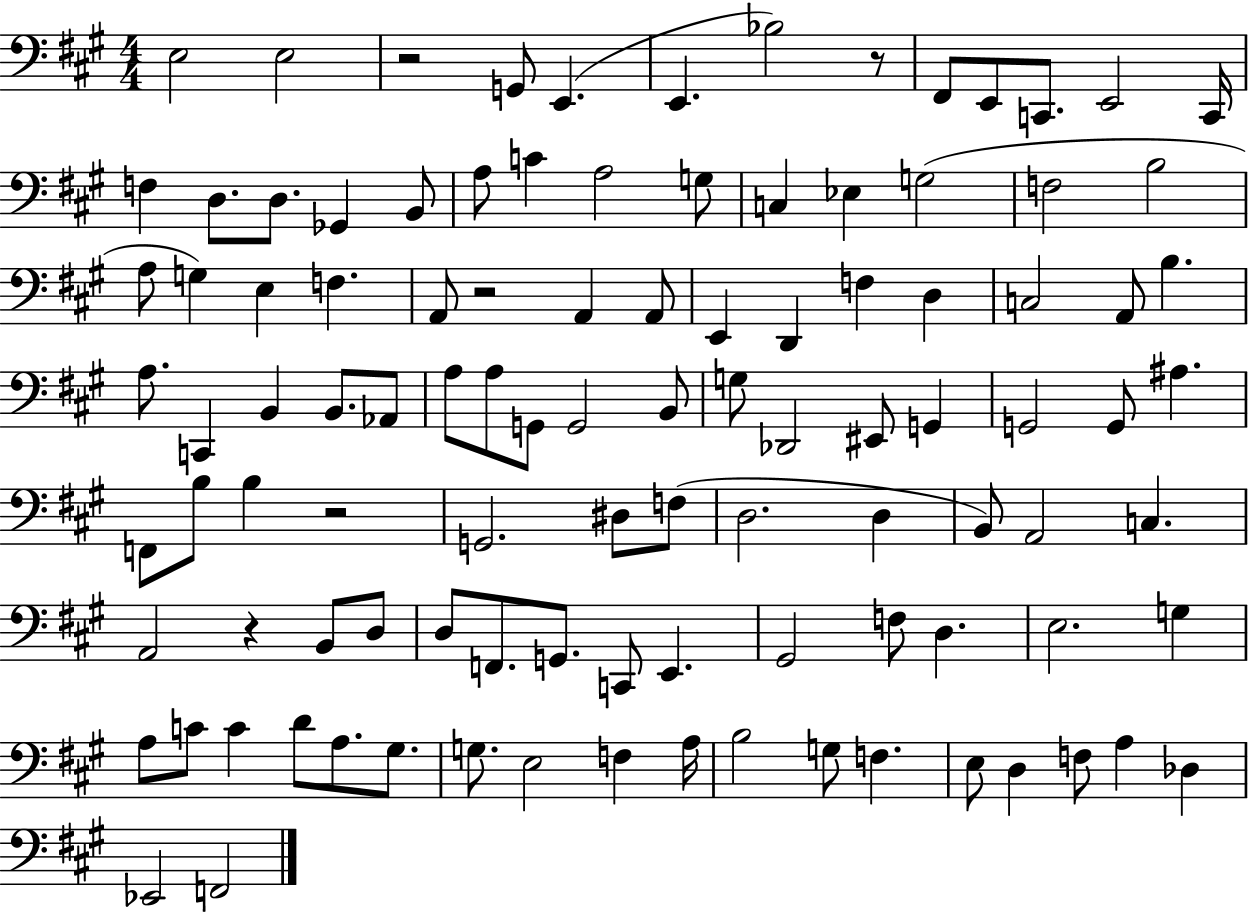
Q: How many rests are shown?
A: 5